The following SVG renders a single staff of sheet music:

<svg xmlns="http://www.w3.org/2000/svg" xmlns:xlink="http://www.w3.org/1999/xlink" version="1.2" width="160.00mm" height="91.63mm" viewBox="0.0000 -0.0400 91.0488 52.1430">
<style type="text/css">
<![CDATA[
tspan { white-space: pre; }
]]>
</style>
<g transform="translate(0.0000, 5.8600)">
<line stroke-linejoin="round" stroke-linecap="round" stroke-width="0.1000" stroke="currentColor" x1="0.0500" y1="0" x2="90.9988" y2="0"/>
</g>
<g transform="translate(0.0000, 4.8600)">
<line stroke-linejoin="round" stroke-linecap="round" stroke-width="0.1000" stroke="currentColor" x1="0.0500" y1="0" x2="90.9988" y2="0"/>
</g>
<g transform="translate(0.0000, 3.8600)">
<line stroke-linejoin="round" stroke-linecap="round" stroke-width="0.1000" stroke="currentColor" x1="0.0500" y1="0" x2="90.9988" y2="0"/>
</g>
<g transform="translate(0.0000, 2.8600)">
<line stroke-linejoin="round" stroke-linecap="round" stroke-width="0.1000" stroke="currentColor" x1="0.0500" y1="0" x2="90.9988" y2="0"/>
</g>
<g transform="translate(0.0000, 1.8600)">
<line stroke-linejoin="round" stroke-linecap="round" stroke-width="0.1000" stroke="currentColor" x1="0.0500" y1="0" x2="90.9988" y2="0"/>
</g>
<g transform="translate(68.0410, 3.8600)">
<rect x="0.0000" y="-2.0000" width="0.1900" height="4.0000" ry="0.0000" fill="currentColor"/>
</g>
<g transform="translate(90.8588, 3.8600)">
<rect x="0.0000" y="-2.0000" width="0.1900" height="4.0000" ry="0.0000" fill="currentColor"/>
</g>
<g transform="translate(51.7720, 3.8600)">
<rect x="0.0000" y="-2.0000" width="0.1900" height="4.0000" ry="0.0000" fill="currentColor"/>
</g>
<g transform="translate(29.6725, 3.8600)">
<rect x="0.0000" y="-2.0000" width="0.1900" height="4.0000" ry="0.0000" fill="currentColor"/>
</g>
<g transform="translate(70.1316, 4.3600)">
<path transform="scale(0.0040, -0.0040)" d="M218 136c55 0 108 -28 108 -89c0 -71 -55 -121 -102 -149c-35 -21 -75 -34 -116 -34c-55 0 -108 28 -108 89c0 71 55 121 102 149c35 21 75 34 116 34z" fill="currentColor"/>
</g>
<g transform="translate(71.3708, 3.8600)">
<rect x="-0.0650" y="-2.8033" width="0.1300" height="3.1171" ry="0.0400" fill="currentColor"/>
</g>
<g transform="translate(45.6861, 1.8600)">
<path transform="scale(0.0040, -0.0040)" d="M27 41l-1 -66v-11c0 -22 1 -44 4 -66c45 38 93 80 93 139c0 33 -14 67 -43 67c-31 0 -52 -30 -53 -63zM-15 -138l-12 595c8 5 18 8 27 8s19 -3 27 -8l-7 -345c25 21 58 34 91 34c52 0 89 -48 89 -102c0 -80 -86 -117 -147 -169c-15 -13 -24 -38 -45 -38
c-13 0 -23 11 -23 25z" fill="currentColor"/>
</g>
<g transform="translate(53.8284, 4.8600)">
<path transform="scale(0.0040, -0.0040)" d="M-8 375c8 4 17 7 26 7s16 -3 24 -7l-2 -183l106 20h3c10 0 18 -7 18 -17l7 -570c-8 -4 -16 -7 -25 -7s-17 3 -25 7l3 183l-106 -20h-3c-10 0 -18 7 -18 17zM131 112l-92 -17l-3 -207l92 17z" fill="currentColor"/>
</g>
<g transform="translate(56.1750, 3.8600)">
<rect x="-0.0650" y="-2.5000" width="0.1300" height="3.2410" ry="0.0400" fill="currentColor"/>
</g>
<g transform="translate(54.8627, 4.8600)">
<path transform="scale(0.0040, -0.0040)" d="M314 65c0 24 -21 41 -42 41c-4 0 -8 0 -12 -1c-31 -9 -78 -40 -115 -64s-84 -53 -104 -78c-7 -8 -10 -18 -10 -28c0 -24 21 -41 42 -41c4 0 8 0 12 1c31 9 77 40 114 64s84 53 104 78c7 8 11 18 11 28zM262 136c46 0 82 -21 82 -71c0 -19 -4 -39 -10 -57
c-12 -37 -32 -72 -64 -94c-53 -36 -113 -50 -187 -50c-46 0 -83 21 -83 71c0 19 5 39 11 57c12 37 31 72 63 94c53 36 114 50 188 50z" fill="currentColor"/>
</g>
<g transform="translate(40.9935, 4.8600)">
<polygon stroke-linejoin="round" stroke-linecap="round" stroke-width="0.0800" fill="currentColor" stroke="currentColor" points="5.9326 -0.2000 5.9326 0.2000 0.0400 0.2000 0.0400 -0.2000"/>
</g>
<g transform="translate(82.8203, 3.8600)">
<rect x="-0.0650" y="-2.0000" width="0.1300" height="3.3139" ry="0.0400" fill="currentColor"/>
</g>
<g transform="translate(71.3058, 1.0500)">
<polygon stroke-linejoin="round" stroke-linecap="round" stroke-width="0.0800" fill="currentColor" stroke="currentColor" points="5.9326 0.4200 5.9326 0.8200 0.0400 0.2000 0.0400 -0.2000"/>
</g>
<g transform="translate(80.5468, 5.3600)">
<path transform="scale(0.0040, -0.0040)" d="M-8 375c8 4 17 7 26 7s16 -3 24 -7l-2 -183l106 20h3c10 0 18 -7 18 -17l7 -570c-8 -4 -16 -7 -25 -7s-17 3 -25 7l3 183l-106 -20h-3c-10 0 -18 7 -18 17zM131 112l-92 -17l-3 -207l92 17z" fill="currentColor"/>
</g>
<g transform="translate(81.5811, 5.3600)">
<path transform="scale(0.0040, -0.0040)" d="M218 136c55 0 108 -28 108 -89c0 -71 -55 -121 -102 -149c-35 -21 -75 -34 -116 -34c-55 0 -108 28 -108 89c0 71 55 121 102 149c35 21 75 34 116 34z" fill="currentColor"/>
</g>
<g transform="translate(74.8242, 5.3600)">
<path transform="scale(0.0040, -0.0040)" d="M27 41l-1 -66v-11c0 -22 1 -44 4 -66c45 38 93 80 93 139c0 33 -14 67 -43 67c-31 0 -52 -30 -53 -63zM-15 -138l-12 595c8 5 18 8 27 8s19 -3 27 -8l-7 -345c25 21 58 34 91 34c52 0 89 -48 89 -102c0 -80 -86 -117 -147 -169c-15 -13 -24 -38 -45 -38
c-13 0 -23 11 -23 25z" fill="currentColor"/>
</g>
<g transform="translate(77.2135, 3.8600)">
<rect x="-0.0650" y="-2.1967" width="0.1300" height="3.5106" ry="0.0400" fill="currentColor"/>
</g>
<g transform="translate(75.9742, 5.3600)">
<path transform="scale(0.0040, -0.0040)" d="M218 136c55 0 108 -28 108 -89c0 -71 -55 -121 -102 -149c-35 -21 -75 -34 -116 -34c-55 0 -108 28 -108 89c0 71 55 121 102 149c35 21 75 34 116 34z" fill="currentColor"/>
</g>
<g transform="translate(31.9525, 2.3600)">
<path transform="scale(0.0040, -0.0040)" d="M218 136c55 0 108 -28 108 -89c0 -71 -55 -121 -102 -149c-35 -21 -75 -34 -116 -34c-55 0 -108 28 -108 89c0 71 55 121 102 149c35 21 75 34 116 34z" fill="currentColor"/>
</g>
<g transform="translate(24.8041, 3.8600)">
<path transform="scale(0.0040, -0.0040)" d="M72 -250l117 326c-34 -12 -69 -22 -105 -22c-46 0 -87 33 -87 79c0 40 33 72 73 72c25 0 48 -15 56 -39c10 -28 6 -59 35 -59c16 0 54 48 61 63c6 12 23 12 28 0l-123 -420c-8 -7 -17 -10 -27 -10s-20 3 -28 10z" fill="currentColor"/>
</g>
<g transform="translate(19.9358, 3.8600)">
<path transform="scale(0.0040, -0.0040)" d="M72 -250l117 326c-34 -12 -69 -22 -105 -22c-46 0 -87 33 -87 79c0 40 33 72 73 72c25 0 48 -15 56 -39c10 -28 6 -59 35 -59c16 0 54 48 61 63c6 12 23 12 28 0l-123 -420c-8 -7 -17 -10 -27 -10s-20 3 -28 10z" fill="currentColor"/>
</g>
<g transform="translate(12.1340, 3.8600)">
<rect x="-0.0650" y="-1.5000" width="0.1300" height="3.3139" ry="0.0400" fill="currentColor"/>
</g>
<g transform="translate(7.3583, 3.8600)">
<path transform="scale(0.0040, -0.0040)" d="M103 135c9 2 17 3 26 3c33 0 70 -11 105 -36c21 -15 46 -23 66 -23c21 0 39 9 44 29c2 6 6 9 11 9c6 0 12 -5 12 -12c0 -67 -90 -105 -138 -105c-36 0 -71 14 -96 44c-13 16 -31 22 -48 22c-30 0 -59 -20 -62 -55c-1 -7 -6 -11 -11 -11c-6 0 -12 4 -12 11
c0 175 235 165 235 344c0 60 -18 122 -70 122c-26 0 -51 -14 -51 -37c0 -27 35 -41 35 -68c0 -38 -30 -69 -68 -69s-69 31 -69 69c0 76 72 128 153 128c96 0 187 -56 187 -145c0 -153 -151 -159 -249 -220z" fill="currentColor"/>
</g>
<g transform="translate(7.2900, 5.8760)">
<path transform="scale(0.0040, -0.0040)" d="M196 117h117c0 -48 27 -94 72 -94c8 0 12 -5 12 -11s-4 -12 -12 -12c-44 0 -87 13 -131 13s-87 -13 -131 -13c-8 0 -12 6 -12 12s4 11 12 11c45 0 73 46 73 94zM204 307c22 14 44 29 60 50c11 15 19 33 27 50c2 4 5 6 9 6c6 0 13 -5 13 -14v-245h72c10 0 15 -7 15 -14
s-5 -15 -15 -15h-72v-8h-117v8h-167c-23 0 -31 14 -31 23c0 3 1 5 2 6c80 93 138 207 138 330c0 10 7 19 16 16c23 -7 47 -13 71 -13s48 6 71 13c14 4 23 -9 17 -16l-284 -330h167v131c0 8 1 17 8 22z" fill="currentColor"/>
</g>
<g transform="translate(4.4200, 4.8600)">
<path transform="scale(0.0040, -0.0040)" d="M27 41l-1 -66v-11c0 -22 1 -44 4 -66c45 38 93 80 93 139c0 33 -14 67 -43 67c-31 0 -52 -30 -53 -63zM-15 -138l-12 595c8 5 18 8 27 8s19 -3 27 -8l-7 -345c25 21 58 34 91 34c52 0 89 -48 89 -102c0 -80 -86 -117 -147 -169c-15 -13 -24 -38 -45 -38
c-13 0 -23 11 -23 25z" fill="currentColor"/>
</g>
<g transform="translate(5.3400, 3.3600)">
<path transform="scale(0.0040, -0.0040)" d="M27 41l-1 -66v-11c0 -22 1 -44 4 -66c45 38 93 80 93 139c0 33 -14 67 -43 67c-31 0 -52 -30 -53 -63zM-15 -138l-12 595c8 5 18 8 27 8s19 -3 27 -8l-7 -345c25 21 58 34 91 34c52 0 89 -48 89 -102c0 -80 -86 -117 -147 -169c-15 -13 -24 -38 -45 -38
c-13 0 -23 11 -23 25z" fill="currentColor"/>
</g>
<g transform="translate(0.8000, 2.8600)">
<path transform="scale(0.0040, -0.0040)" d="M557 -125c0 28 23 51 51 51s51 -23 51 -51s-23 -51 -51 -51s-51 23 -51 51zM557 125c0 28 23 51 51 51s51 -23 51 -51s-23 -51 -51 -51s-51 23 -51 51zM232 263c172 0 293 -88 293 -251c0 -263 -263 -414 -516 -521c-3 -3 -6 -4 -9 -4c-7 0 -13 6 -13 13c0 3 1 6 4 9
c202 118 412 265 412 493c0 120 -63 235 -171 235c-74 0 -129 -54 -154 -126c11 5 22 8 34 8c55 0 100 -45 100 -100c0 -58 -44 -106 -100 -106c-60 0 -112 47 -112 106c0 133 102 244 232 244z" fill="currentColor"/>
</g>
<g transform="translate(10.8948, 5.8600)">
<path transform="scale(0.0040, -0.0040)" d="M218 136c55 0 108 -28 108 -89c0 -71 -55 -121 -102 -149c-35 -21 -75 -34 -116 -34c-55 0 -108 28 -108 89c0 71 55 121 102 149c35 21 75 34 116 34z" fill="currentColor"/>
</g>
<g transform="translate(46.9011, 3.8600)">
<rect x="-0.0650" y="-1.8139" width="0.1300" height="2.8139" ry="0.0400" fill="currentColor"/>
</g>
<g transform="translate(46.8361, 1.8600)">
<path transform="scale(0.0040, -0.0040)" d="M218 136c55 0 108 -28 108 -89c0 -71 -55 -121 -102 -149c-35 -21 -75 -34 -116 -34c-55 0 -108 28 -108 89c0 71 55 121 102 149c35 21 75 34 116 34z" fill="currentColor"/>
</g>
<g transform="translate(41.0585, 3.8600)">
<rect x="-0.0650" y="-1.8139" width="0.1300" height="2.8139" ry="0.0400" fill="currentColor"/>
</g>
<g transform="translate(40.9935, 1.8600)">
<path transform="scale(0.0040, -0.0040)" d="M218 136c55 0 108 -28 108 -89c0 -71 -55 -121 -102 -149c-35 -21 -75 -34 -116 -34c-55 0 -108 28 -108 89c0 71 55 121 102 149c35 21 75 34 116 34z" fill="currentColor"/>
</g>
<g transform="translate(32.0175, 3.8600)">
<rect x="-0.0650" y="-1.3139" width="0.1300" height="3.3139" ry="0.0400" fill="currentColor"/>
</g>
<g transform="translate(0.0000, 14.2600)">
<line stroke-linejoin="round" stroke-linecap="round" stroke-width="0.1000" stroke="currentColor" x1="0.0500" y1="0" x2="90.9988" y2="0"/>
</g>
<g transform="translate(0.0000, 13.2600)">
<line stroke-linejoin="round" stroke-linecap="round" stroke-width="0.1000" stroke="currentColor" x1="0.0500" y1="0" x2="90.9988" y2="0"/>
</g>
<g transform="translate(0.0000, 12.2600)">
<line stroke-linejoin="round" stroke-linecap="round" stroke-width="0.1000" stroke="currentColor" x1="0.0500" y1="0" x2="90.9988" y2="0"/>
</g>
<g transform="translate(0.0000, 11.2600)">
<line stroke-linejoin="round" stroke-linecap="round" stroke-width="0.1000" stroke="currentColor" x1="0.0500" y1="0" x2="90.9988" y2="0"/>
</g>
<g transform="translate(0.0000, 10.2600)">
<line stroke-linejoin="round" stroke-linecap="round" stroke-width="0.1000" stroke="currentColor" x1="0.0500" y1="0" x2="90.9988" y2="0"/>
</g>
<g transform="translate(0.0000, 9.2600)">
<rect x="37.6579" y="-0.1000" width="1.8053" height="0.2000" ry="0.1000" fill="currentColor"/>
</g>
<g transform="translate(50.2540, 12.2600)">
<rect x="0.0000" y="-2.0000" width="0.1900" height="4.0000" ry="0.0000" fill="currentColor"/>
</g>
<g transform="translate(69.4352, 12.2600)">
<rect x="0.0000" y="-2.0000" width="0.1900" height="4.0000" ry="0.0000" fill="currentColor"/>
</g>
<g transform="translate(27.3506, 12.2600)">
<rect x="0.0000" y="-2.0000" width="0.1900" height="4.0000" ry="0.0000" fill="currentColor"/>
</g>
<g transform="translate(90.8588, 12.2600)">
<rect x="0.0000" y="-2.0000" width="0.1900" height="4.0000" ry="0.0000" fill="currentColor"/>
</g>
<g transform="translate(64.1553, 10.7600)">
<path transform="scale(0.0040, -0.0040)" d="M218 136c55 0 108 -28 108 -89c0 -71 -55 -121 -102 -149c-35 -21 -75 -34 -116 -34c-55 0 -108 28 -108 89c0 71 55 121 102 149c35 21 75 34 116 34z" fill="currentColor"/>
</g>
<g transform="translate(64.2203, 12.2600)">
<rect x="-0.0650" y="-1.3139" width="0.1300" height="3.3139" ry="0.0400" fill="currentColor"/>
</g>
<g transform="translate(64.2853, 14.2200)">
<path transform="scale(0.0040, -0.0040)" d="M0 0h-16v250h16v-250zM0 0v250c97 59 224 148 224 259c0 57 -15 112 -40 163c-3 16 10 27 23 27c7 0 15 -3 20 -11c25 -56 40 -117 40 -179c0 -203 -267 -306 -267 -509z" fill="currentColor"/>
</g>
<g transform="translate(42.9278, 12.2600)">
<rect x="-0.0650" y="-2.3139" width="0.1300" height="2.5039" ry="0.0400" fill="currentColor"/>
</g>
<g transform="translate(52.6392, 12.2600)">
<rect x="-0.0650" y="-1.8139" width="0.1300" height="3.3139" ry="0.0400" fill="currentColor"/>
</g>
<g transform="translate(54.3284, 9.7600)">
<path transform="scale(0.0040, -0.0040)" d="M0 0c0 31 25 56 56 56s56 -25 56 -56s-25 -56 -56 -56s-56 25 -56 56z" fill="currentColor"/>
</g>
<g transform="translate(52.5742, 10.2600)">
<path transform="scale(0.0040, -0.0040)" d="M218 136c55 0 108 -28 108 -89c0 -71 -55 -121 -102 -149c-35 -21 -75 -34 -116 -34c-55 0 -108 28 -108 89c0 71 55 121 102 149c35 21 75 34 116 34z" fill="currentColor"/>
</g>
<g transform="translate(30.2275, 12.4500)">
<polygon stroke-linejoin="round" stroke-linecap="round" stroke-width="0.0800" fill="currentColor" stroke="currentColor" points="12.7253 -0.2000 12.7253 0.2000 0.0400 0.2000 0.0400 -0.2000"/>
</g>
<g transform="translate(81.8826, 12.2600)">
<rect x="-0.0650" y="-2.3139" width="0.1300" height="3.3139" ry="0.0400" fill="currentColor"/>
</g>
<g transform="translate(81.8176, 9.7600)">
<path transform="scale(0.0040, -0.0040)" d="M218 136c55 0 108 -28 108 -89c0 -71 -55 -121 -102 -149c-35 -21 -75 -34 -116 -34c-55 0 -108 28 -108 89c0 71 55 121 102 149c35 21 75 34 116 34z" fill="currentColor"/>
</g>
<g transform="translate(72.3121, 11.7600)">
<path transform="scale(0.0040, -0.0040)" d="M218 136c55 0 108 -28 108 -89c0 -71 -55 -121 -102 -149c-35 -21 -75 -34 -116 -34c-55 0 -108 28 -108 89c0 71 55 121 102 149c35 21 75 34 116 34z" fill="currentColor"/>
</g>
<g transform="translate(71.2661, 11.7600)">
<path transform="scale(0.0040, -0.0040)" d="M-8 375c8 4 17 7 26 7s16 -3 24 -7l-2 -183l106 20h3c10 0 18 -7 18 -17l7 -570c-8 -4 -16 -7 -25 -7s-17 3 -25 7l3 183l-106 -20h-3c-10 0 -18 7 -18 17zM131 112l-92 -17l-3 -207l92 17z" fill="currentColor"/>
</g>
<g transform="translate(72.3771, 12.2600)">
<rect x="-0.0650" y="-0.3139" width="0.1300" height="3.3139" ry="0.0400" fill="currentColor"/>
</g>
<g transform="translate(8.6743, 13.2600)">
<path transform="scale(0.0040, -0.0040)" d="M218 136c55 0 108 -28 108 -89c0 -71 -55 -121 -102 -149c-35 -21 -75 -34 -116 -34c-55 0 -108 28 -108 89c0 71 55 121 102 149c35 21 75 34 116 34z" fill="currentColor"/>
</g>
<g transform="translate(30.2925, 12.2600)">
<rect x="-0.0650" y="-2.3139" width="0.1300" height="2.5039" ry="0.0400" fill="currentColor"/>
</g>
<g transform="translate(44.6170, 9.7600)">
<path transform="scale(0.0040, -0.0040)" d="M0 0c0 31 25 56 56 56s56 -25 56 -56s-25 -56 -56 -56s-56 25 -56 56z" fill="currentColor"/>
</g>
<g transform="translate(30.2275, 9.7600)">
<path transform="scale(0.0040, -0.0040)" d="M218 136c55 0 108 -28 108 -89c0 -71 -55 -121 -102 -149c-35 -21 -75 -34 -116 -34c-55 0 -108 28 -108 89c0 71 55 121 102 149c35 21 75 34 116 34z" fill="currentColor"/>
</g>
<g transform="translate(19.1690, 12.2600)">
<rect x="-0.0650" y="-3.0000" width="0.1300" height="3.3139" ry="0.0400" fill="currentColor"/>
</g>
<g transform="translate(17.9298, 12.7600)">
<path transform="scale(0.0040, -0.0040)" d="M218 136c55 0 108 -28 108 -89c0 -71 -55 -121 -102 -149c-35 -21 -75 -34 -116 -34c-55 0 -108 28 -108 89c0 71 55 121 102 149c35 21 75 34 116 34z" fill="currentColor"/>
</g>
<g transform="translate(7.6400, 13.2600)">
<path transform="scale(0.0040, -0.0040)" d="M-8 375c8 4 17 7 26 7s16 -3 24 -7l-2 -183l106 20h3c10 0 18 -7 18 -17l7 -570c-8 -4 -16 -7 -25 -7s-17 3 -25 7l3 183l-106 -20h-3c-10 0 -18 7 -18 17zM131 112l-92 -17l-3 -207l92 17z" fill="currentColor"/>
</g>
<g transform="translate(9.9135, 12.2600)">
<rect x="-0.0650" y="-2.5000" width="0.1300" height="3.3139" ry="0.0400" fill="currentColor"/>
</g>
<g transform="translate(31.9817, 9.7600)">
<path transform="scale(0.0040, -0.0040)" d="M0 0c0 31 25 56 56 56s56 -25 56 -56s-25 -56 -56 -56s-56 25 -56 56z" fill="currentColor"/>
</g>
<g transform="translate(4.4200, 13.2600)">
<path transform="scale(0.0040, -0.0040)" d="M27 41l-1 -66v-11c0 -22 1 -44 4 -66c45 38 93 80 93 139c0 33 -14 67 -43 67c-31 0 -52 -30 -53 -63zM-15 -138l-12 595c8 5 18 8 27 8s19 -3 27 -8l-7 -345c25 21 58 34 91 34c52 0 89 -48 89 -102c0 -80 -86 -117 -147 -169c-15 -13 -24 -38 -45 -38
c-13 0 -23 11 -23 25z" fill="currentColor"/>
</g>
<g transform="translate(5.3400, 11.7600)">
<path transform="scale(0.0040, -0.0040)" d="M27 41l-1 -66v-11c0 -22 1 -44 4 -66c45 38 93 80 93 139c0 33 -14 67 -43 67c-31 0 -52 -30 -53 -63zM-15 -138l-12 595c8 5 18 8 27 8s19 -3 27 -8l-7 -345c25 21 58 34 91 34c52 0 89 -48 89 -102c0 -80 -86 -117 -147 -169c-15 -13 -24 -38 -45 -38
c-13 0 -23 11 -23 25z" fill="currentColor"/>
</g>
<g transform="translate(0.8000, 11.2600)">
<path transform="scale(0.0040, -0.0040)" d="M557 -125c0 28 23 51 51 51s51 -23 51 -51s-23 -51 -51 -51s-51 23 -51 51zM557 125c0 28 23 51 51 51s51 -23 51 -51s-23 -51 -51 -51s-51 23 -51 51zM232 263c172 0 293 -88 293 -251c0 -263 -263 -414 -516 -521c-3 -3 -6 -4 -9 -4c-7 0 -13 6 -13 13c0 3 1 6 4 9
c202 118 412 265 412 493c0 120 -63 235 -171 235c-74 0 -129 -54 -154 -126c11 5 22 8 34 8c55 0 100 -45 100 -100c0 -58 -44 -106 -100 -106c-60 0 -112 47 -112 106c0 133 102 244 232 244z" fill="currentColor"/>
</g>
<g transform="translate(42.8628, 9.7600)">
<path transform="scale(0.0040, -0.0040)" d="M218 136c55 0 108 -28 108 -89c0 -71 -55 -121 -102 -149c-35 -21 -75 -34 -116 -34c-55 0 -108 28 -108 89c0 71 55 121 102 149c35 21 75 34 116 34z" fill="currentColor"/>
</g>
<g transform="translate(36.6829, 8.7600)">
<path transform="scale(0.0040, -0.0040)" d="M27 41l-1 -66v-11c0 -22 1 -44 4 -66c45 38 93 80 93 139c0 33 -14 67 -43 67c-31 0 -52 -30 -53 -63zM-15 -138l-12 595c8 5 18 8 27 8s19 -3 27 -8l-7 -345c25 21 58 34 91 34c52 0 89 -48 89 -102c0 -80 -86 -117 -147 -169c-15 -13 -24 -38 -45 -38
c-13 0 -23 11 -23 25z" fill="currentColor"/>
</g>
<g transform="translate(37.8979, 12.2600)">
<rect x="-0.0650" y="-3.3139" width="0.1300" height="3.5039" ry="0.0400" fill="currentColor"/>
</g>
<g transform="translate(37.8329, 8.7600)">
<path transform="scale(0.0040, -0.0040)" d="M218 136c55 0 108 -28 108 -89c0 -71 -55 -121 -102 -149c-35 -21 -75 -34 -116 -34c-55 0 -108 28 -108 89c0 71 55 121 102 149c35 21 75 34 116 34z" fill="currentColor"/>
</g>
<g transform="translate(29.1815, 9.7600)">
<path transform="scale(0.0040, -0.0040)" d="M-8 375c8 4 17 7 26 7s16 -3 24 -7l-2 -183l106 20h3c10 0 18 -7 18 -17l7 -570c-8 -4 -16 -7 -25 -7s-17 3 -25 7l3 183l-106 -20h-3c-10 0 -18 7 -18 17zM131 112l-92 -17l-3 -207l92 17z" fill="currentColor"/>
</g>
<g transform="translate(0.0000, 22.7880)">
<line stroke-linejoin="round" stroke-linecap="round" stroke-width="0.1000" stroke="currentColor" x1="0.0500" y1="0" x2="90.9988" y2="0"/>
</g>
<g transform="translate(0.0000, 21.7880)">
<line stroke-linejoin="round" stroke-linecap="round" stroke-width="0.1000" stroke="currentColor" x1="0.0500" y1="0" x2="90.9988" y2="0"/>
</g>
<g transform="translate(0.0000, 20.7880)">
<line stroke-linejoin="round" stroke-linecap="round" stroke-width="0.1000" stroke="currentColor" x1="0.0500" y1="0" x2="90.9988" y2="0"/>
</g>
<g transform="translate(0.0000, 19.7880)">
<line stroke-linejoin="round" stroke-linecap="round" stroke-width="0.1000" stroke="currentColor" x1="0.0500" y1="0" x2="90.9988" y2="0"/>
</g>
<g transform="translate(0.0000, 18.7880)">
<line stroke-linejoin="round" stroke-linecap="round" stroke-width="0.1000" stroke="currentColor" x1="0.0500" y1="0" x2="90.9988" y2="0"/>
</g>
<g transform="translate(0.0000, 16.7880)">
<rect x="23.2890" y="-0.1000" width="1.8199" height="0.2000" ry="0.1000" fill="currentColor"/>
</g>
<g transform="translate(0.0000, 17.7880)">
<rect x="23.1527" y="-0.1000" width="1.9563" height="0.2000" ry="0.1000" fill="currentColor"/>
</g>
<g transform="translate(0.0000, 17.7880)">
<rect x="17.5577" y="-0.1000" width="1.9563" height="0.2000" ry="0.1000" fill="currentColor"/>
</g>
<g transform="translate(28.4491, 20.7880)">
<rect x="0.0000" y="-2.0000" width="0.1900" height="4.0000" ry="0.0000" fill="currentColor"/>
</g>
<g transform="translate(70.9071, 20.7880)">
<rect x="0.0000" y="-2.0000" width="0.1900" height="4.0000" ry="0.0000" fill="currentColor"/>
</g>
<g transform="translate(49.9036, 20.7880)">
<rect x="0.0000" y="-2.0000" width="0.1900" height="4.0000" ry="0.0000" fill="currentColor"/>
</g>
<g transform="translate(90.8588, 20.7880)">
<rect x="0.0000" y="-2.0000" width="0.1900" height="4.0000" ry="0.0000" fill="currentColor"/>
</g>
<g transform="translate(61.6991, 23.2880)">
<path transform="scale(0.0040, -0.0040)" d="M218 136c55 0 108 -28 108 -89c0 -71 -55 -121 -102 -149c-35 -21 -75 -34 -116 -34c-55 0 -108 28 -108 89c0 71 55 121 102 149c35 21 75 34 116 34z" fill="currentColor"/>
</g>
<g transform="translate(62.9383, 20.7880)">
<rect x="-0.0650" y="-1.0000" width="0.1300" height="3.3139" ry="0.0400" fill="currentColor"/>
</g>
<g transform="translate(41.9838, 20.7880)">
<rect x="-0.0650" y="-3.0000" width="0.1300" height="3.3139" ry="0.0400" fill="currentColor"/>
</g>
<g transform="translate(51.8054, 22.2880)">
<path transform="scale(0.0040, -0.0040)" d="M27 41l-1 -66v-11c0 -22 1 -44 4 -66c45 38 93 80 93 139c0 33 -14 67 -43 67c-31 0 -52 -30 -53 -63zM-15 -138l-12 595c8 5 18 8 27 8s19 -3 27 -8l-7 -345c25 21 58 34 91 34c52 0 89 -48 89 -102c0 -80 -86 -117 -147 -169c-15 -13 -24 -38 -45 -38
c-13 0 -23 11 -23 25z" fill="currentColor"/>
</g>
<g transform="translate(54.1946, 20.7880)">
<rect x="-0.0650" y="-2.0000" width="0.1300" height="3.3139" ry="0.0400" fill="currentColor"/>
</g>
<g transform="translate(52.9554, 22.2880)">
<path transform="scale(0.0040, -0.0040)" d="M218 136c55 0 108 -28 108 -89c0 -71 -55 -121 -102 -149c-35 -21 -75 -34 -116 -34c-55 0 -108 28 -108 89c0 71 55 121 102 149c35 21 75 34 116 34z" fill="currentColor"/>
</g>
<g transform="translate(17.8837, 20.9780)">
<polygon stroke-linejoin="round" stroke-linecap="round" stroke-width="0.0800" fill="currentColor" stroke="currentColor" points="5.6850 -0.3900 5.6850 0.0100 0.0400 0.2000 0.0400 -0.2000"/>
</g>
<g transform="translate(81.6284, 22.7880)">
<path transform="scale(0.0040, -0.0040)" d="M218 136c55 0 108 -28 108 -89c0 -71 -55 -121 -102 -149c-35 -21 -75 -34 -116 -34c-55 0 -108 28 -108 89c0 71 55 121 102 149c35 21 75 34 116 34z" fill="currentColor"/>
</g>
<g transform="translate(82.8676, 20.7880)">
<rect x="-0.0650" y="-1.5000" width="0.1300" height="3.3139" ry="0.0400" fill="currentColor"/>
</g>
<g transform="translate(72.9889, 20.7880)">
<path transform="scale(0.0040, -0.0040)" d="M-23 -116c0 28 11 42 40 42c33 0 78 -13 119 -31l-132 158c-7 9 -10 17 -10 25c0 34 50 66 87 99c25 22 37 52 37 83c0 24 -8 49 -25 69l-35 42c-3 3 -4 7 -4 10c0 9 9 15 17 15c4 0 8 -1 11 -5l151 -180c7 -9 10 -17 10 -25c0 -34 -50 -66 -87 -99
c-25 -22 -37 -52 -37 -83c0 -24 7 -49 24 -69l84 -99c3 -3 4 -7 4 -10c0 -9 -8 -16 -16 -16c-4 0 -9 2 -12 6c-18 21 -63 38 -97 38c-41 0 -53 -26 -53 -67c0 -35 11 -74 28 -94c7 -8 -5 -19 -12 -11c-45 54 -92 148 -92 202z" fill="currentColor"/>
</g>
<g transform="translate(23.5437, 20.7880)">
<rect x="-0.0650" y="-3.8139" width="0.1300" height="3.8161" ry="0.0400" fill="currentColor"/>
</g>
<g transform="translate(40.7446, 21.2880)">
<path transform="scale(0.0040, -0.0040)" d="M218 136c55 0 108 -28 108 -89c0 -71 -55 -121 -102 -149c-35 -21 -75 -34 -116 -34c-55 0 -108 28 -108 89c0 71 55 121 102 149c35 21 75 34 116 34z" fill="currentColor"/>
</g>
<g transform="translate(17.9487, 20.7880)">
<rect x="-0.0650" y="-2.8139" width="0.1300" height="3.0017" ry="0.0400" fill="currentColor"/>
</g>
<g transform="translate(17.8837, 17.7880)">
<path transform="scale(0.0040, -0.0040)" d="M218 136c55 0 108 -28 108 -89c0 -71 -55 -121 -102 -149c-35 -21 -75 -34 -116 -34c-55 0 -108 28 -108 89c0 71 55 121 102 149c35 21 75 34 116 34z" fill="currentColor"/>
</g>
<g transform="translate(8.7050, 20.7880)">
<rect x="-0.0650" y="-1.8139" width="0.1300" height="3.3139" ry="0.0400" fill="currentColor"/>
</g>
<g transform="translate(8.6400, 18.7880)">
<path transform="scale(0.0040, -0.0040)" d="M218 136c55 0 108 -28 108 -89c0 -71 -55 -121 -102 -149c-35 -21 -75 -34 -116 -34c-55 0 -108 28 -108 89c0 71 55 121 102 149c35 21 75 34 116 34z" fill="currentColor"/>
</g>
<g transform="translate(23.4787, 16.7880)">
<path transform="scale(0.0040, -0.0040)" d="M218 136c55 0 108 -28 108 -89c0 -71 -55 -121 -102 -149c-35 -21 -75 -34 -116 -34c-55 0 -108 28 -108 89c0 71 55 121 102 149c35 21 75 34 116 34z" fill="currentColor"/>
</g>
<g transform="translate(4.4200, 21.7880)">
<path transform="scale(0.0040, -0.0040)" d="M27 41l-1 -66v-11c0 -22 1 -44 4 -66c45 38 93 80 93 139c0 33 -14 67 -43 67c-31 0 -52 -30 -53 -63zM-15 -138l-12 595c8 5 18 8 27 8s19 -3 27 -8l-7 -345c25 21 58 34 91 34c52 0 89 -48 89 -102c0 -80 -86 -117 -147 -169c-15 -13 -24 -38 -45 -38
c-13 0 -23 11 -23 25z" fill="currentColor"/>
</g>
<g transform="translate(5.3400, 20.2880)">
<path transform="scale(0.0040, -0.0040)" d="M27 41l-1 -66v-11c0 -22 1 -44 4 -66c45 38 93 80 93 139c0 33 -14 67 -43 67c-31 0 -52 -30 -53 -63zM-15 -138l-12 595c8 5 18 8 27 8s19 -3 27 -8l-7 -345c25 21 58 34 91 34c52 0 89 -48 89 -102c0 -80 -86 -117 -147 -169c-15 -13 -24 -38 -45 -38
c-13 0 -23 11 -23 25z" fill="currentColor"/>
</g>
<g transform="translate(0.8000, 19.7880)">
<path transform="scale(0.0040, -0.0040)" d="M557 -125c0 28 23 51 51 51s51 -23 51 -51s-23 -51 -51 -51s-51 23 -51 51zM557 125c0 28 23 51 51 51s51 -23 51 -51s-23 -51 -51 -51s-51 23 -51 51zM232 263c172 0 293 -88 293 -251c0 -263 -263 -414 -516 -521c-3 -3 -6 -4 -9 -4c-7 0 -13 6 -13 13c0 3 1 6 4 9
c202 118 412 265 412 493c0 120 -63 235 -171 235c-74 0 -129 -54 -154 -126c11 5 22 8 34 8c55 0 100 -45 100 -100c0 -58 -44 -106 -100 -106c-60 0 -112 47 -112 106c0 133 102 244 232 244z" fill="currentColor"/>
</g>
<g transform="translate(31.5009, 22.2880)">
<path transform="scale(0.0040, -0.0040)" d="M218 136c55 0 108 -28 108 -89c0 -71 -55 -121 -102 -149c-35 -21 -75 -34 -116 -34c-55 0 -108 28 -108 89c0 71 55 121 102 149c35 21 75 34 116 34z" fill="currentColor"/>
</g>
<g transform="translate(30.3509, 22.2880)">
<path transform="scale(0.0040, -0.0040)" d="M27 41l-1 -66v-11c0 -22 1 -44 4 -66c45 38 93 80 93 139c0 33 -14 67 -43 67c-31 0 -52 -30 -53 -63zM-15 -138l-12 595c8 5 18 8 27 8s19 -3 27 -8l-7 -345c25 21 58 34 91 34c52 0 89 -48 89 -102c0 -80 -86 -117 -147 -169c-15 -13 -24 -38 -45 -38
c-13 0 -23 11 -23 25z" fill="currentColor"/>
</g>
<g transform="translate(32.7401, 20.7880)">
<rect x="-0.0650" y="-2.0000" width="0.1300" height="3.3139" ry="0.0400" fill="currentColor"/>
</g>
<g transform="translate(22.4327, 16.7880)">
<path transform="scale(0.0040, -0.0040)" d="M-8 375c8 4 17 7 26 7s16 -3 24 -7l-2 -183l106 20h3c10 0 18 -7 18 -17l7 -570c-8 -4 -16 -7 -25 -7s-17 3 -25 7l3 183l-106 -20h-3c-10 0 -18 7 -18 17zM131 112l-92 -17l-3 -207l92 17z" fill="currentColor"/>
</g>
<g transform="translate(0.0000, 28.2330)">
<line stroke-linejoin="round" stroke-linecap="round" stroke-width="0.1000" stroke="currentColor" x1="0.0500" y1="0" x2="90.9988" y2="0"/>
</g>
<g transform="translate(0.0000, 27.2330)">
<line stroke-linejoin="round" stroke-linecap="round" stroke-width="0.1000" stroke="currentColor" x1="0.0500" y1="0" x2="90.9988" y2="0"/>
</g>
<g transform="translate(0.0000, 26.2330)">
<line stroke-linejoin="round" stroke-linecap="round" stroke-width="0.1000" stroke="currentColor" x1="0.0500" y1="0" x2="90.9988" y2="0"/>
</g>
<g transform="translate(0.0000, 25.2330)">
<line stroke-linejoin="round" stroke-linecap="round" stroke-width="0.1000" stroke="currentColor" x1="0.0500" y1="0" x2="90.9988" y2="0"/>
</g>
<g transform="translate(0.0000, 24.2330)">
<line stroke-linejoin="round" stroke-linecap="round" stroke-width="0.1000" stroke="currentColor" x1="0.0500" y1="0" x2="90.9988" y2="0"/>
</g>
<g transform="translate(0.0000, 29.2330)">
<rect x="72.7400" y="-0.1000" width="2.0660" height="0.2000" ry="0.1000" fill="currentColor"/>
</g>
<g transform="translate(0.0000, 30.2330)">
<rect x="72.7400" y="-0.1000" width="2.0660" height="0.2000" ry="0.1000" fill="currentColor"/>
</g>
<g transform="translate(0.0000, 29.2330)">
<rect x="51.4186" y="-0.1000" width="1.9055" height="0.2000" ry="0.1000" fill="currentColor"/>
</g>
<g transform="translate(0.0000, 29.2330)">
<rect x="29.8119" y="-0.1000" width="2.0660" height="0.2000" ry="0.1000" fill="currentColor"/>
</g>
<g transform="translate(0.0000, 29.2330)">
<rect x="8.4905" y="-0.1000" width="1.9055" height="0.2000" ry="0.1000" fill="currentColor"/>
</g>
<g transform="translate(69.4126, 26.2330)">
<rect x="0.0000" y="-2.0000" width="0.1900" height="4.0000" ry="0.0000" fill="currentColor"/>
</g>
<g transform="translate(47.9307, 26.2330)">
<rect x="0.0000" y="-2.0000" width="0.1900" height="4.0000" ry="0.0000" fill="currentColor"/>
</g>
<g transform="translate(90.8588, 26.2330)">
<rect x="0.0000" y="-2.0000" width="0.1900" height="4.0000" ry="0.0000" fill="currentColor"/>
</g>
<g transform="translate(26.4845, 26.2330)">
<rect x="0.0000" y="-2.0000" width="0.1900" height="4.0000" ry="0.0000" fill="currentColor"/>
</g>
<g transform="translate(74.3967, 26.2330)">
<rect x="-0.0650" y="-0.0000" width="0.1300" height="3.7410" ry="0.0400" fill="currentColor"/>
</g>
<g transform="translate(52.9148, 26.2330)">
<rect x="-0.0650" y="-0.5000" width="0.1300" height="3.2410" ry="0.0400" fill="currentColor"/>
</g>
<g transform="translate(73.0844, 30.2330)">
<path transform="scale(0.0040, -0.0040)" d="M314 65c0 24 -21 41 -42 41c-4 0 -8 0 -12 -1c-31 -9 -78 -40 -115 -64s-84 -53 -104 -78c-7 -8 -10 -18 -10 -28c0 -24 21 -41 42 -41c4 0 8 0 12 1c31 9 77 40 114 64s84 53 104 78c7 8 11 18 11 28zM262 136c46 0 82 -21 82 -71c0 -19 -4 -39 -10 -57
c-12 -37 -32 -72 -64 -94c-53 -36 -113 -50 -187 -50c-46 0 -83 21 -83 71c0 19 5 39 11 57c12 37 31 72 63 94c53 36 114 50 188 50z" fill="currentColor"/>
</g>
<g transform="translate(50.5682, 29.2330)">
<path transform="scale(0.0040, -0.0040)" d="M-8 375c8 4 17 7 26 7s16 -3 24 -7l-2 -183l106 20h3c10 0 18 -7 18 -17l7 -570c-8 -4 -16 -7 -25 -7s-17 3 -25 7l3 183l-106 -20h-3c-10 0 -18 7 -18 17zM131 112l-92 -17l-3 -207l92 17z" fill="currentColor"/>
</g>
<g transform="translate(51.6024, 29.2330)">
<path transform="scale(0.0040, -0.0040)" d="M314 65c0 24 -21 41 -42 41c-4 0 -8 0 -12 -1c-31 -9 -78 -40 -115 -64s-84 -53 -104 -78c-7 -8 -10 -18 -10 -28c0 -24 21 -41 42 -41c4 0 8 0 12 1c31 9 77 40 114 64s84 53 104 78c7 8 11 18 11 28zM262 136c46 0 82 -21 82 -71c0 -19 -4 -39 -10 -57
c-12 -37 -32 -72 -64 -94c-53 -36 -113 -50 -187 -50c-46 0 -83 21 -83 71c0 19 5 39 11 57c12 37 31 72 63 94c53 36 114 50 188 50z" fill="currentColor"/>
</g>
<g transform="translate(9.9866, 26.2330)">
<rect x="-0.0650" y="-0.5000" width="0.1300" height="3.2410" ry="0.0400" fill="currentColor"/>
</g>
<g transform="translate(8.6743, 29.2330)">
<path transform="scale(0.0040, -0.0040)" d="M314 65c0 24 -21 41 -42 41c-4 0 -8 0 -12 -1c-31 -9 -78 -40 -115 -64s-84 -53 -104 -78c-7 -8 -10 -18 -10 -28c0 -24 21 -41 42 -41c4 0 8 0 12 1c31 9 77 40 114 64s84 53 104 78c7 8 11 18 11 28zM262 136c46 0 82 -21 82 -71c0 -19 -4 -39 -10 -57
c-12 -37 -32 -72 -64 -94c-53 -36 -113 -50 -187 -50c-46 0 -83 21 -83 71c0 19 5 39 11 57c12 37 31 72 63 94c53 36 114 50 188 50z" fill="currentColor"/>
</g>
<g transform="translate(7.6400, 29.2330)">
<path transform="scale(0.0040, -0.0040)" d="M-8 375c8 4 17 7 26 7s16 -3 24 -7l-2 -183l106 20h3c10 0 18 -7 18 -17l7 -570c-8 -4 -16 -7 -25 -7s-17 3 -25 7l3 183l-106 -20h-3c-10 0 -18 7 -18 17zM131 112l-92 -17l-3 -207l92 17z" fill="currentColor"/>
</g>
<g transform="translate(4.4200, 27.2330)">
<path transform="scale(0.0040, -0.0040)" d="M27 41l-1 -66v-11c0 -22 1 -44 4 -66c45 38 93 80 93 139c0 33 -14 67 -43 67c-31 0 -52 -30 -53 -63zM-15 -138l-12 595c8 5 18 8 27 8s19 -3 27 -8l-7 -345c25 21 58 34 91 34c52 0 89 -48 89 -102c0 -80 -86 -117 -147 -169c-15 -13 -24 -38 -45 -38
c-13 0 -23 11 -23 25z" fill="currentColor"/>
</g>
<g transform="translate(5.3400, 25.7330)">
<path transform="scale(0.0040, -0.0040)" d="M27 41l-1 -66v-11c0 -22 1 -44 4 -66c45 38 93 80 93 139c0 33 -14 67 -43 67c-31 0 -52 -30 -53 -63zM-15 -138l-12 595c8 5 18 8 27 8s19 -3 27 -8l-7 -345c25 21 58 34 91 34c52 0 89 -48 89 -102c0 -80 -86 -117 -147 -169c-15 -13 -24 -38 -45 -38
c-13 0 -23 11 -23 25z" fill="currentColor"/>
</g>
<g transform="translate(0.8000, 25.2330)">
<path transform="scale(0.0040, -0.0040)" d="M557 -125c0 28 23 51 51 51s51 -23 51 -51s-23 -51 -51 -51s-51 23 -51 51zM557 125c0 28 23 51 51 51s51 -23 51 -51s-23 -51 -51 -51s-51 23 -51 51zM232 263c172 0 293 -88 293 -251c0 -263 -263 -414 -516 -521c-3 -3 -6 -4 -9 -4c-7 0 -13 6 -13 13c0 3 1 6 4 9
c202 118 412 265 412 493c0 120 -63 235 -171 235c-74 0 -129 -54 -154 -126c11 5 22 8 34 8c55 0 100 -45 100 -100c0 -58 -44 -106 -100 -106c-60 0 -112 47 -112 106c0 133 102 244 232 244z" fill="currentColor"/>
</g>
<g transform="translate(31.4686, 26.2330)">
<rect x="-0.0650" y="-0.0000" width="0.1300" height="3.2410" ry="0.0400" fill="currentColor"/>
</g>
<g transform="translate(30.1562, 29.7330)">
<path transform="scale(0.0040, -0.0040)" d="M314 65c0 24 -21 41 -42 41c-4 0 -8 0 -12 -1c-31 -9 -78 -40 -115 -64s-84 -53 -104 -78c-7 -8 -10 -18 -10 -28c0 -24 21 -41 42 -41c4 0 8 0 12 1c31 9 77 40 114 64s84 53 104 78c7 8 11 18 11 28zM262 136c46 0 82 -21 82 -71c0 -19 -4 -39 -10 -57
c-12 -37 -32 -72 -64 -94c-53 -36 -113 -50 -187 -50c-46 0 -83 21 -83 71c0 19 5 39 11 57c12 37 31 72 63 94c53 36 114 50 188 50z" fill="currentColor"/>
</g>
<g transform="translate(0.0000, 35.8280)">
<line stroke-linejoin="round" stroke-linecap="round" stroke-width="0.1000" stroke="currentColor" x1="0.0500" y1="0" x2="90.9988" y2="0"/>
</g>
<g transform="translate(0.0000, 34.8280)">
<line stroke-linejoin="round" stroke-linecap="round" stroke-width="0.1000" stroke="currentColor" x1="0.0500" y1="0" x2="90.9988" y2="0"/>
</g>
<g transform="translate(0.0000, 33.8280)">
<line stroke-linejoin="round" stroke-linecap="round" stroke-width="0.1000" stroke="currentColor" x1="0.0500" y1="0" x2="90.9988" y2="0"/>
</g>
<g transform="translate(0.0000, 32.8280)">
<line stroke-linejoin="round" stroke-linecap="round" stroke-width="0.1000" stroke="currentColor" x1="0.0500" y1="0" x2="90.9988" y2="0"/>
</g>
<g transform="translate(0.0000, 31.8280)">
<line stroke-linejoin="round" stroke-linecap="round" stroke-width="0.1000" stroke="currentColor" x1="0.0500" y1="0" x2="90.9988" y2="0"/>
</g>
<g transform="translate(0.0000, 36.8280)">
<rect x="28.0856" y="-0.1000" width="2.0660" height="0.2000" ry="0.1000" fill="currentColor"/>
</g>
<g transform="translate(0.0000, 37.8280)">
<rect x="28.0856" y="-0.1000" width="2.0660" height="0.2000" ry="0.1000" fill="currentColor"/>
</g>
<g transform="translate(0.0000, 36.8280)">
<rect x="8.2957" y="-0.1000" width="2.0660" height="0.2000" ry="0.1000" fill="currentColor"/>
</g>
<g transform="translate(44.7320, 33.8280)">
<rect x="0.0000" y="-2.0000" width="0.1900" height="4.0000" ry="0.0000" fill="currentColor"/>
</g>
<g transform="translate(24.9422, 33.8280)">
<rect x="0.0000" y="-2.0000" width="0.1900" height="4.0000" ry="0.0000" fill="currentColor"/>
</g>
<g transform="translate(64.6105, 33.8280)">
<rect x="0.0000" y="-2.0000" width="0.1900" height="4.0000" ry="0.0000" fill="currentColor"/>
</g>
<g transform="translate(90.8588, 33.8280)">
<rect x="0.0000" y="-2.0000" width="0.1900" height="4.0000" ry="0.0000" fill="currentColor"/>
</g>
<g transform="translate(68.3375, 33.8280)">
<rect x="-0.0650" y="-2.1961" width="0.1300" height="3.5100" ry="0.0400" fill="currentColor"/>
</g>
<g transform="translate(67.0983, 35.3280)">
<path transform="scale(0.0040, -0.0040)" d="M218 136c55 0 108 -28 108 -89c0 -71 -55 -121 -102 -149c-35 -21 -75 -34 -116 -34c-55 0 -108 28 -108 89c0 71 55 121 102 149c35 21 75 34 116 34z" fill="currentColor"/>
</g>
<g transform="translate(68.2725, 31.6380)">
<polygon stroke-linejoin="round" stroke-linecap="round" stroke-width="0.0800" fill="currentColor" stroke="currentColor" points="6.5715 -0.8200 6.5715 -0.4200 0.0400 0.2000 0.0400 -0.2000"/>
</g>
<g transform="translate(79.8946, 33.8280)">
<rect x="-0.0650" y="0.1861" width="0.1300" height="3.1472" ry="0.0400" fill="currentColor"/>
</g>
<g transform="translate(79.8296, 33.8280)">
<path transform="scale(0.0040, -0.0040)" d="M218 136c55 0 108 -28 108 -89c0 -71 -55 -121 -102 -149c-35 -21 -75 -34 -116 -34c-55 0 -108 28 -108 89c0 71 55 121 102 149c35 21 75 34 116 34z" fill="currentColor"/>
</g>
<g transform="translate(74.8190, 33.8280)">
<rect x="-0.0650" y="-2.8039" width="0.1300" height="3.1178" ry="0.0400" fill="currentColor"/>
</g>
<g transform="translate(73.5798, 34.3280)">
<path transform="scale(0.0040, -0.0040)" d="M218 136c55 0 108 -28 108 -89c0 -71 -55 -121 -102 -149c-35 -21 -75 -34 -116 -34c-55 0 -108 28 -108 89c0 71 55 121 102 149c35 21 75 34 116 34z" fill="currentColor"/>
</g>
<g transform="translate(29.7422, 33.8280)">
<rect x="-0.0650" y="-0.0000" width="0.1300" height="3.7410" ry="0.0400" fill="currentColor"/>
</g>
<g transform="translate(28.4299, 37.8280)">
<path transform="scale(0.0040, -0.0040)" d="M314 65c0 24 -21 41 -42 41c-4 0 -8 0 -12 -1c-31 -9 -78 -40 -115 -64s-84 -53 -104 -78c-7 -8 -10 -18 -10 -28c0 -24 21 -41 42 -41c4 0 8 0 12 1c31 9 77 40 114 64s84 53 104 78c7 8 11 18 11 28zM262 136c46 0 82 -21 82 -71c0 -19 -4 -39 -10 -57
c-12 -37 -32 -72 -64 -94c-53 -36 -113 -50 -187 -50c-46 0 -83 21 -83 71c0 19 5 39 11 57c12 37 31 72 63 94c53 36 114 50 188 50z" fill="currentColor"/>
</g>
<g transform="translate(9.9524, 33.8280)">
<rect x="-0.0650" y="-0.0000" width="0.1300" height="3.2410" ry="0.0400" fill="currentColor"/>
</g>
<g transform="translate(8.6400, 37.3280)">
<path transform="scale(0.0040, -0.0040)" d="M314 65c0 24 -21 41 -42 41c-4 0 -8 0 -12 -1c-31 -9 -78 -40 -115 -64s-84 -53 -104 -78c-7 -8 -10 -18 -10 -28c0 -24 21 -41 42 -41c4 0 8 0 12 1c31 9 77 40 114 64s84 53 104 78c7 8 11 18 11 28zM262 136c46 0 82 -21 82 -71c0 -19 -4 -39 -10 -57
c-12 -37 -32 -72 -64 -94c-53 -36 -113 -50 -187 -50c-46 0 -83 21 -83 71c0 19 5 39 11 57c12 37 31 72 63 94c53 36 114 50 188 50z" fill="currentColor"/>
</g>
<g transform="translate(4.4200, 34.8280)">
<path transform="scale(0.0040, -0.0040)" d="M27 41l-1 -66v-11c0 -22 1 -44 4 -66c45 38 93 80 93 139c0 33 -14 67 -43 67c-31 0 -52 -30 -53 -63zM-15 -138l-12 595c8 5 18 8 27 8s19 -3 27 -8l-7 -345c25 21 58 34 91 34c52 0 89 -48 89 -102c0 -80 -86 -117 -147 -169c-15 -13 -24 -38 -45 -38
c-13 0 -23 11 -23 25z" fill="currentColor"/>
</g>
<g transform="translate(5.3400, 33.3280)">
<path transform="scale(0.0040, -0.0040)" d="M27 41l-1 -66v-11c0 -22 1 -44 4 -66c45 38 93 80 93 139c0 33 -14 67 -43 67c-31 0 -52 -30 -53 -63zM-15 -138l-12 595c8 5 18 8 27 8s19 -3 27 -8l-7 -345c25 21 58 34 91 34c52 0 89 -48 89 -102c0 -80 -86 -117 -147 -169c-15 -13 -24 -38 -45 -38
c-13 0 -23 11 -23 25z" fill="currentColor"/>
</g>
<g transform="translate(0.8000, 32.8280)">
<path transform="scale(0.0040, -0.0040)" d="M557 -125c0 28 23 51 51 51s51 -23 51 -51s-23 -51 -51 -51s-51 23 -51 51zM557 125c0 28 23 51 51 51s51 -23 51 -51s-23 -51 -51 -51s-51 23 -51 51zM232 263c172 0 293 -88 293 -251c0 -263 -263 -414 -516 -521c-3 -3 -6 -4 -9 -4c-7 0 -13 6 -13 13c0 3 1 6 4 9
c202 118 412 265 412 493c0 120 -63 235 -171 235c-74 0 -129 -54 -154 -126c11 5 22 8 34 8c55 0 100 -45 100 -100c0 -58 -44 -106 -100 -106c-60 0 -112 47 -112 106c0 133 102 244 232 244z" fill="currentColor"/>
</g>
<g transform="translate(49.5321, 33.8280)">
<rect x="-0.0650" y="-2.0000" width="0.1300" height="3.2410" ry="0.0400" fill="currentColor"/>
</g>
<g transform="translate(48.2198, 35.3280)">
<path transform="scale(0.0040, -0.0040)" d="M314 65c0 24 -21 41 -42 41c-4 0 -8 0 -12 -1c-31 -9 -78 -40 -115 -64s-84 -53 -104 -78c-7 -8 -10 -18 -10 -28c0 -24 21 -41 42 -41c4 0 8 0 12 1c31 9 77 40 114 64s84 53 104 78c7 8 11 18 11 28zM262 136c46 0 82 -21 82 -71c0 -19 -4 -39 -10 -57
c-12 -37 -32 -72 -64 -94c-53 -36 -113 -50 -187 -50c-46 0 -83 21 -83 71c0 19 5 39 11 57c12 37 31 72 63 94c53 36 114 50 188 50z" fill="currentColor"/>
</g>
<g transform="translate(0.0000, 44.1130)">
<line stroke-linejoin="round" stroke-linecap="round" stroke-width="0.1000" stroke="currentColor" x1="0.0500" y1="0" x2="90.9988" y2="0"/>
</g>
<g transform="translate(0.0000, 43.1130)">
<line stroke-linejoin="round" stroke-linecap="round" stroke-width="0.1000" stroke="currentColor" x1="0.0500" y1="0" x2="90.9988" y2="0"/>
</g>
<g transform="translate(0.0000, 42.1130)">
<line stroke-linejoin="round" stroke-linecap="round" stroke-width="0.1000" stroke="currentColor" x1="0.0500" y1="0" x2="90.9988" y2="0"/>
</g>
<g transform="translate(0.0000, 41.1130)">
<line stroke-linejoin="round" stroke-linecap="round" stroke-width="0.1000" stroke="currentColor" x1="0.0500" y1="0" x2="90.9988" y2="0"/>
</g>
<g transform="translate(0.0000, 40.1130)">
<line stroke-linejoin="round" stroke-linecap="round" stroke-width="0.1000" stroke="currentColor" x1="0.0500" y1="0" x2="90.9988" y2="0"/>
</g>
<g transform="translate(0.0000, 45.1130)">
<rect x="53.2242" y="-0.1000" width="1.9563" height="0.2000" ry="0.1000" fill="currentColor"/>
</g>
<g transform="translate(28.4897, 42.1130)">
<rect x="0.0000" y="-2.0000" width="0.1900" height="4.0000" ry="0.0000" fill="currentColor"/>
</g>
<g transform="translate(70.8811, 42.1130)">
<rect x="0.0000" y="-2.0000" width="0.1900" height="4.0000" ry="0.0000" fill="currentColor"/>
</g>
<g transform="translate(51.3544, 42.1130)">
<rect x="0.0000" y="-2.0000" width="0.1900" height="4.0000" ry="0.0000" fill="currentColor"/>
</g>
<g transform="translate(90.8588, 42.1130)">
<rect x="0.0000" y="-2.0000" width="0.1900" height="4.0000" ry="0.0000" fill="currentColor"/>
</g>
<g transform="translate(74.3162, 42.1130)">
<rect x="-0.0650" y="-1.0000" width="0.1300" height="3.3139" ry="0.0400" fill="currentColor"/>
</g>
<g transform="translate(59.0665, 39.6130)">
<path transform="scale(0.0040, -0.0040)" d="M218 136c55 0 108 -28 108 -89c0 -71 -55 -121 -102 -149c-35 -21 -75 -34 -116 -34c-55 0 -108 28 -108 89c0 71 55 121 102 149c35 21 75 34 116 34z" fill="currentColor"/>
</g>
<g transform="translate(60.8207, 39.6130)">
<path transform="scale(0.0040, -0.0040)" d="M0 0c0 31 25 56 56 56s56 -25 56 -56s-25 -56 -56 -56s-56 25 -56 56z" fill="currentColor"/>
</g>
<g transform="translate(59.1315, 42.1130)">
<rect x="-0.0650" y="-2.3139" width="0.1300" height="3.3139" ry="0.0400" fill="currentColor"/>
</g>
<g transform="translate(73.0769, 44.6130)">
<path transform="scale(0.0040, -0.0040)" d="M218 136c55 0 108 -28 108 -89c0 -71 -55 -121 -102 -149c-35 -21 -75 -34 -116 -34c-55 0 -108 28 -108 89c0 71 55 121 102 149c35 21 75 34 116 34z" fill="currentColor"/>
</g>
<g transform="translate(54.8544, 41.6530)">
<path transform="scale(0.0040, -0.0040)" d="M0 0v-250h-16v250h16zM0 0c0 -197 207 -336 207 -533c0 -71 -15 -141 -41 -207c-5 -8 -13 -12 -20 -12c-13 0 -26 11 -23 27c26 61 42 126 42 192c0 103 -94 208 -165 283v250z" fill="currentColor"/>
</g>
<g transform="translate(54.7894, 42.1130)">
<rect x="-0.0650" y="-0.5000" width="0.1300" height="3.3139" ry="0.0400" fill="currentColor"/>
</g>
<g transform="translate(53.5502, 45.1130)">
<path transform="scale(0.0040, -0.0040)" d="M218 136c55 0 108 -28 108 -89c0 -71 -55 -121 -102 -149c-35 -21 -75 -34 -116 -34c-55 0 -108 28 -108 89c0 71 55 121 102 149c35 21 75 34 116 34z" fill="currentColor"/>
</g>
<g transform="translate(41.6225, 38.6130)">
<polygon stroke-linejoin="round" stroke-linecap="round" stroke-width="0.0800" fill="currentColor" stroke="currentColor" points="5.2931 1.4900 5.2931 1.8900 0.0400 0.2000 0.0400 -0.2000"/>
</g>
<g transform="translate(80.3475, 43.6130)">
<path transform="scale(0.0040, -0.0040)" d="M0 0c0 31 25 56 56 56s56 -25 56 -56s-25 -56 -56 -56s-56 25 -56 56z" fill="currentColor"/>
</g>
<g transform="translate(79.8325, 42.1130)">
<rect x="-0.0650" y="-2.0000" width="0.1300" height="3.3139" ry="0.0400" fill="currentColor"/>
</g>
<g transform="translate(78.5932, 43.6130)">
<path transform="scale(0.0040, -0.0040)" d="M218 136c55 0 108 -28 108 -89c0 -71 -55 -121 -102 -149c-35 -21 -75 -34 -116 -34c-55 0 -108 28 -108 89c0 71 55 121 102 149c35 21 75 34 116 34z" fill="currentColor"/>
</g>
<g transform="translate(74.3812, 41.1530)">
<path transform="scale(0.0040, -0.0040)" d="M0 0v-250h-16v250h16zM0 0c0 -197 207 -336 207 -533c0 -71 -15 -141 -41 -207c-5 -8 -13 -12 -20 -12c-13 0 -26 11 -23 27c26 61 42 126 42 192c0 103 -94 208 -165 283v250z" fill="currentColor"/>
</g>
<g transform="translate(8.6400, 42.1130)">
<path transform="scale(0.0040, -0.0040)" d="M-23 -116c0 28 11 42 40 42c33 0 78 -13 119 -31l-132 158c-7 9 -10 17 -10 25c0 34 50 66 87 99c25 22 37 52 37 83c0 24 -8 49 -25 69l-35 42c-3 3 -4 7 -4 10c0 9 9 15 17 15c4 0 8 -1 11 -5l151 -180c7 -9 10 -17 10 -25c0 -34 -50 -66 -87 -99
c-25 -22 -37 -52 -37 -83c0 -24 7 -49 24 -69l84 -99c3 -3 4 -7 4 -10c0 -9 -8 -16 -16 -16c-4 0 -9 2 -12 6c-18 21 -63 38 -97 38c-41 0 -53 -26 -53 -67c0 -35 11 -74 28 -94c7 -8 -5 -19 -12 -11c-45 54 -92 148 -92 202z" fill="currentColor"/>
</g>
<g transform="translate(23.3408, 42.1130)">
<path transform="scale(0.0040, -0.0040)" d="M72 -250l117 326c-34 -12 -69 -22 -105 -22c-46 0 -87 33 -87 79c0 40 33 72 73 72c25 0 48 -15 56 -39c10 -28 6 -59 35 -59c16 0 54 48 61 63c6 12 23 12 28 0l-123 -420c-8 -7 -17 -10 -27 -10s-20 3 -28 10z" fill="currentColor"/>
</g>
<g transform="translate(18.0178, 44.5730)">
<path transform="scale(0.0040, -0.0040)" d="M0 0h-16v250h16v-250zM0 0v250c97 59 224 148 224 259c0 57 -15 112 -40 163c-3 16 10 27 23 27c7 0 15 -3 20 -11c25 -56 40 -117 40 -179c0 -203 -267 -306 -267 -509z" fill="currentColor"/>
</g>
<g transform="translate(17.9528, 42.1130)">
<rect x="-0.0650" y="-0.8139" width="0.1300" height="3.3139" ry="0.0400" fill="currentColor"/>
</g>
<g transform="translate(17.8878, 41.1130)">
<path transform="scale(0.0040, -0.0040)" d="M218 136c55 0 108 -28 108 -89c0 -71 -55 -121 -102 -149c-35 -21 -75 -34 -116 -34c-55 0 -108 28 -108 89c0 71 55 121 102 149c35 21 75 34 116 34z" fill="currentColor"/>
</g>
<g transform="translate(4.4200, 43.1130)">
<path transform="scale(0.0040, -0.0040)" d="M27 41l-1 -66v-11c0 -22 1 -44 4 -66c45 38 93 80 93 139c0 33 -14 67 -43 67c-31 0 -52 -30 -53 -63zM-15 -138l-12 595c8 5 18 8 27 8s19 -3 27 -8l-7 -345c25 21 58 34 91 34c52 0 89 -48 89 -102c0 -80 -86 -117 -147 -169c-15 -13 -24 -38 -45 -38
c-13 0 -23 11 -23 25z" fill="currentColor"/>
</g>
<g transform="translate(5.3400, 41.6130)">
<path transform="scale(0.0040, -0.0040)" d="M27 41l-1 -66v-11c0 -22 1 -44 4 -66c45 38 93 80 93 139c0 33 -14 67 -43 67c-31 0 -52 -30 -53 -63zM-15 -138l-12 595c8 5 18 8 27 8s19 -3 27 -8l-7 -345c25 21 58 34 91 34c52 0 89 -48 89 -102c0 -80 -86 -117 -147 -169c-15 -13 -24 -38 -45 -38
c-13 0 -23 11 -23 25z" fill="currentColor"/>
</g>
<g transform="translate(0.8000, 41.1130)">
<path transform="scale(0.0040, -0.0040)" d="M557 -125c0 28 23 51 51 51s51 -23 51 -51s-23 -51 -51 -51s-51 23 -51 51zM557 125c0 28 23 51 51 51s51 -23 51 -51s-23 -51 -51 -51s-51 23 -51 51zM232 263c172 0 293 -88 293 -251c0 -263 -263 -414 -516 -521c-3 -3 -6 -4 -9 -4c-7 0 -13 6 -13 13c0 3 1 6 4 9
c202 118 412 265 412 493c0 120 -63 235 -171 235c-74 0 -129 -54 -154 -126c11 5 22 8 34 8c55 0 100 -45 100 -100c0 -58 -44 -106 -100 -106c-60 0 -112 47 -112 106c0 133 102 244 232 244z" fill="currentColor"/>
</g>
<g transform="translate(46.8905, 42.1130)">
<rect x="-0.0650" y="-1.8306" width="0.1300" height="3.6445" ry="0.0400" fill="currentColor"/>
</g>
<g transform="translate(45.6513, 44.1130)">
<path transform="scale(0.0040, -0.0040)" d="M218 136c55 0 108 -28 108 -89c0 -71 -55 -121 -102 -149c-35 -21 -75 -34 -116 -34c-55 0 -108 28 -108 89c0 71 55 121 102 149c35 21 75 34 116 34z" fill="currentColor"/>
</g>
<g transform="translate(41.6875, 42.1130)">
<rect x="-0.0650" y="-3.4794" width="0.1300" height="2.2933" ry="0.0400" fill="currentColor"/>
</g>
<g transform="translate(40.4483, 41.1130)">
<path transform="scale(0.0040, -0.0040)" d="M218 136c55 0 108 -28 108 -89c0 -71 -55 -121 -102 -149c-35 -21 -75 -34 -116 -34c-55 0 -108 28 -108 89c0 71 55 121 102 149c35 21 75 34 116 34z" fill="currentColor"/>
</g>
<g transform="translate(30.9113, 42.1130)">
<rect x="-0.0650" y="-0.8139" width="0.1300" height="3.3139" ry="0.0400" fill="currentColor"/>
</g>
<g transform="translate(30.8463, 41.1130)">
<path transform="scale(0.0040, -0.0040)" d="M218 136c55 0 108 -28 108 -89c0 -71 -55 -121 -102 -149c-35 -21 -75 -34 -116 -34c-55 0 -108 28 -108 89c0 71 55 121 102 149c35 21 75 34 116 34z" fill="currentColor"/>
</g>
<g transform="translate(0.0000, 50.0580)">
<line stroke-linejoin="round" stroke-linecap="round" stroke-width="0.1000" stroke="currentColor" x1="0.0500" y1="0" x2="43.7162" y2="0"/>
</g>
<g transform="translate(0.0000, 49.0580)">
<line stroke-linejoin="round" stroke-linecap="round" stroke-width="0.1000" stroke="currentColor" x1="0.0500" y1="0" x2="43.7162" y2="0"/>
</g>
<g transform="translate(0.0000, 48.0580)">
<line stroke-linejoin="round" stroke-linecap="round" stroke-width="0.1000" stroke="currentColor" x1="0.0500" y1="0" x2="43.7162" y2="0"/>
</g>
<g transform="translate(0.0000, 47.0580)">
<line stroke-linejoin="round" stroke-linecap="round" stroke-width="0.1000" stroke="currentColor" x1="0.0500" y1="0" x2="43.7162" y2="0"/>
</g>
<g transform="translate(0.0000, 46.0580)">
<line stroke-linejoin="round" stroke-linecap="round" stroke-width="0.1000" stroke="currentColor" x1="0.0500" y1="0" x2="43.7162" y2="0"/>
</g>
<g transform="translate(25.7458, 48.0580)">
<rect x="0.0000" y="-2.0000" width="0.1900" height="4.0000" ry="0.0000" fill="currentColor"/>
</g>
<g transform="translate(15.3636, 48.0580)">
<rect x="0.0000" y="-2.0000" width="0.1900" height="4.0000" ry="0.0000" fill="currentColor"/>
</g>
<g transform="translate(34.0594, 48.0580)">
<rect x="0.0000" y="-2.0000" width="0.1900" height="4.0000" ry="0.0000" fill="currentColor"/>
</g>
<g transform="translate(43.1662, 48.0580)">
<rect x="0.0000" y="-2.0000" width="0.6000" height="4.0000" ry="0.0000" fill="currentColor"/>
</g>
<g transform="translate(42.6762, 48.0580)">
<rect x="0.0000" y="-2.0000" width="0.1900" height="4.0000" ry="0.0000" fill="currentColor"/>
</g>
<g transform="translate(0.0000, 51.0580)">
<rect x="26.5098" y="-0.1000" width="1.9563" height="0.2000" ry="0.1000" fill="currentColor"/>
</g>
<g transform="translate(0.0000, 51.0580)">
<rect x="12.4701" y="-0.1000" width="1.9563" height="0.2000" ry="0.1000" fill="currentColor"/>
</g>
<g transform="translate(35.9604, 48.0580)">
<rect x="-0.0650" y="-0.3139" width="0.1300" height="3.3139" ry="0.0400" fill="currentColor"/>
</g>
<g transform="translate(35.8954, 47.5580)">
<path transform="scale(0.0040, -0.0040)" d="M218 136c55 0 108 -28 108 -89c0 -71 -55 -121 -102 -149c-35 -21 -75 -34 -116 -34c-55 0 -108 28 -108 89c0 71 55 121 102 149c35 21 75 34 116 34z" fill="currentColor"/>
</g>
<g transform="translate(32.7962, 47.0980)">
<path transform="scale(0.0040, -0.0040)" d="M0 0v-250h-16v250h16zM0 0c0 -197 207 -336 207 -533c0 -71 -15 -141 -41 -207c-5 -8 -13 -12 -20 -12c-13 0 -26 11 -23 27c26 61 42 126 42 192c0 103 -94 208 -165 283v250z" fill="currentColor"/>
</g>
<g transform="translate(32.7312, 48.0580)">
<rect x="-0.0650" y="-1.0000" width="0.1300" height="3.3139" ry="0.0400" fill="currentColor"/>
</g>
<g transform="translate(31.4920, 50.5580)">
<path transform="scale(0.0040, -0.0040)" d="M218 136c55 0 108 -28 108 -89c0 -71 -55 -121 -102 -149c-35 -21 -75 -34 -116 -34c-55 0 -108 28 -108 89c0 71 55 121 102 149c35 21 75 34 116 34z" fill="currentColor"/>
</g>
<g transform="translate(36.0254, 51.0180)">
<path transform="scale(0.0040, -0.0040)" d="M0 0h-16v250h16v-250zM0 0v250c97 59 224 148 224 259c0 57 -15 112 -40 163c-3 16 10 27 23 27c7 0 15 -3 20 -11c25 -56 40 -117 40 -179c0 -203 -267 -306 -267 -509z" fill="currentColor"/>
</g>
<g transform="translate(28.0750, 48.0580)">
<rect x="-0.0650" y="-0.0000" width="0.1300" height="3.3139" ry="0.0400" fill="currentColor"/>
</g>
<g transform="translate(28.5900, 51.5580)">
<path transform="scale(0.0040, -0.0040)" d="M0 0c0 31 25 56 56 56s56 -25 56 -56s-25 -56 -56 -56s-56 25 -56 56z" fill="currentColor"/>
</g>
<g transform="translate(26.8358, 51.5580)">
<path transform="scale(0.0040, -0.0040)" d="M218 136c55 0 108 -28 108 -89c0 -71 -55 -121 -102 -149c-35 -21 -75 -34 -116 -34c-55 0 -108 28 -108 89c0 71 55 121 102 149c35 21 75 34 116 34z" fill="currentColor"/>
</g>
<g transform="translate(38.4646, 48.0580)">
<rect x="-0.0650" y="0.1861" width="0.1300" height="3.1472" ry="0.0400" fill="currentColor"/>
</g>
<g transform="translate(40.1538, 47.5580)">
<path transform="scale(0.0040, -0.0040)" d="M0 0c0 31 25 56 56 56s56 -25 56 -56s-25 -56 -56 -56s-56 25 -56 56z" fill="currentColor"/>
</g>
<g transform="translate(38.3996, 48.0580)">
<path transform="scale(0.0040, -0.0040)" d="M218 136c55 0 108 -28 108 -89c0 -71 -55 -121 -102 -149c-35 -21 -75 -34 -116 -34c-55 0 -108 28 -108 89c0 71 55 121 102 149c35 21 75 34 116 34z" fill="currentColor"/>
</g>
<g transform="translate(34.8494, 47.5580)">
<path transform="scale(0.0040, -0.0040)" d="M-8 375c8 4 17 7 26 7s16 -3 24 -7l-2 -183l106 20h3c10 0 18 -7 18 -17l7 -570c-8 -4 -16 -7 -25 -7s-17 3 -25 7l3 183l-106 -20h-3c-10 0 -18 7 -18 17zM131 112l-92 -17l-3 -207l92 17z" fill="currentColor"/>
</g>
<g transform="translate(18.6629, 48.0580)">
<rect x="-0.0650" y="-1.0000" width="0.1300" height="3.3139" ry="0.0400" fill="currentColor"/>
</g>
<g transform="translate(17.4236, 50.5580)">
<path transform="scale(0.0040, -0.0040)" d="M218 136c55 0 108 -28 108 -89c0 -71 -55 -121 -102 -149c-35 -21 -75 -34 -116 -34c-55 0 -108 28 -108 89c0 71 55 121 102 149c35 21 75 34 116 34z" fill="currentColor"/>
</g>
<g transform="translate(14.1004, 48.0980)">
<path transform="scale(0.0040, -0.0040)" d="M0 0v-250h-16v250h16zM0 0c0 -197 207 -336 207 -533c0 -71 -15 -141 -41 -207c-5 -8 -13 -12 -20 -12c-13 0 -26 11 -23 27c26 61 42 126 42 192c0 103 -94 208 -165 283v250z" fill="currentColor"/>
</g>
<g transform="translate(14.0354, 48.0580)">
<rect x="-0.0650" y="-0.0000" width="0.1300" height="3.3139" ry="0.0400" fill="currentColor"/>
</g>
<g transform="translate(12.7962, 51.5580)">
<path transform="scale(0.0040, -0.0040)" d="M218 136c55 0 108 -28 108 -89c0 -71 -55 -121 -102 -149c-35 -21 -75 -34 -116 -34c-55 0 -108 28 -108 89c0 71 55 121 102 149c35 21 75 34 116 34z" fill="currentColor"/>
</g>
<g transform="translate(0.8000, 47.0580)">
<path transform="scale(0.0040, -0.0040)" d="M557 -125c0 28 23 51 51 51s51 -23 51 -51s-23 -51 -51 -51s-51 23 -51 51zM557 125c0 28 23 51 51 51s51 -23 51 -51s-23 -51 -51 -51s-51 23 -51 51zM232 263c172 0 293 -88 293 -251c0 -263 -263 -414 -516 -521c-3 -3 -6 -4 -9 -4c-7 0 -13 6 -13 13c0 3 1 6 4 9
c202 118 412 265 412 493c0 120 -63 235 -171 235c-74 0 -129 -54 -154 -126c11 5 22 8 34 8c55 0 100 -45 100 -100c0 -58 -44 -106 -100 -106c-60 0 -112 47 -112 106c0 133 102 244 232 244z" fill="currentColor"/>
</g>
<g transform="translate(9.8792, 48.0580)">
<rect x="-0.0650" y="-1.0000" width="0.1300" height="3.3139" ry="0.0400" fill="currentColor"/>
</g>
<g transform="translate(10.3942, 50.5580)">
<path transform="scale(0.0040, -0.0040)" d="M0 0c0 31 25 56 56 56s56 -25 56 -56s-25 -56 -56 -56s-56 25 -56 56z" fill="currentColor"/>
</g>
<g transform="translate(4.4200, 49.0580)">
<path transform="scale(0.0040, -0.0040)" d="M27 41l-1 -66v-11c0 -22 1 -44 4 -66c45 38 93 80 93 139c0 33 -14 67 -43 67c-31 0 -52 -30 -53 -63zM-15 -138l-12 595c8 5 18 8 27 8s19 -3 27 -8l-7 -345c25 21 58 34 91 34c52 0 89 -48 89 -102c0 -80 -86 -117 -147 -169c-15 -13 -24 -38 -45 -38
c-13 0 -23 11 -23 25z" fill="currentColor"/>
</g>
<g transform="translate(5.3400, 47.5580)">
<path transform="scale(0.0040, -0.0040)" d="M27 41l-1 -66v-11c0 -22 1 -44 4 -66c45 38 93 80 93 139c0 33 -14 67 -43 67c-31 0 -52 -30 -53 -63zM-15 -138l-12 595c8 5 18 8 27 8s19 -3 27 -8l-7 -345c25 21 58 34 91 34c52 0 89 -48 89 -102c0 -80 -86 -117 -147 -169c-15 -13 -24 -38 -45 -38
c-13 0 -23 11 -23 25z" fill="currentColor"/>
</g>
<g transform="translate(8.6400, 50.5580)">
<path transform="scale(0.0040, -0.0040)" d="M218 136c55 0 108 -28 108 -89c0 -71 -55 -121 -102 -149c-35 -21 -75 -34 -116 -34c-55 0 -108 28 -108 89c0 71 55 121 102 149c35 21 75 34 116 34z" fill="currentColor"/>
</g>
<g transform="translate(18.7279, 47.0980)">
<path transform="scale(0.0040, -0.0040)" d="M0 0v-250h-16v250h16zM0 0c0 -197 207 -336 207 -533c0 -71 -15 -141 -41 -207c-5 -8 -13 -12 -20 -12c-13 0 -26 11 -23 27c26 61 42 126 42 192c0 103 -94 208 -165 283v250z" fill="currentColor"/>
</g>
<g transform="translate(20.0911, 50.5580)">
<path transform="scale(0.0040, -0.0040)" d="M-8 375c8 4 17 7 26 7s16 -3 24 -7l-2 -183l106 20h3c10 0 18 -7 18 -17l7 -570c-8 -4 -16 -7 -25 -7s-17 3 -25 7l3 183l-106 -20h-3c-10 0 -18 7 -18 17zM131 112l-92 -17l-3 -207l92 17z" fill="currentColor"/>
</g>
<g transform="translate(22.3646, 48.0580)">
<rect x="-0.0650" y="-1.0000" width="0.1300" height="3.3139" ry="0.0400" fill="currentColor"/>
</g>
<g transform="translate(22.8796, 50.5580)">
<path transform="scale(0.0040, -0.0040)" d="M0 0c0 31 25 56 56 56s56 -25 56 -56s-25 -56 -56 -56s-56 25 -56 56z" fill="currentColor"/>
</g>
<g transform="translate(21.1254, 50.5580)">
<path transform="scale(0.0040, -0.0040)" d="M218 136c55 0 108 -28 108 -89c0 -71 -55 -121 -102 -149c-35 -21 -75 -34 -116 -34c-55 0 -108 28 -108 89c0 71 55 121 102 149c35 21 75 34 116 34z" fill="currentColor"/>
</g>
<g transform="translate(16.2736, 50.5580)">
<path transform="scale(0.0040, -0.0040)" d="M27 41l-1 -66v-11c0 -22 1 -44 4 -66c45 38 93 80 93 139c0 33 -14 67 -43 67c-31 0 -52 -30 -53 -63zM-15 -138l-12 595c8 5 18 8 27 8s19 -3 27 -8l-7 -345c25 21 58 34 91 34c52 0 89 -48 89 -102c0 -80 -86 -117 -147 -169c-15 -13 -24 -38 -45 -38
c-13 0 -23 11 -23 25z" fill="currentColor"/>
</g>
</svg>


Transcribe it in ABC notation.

X:1
T:
M:2/4
L:1/8
K:Bb clef=bass
G,,2 z z | G,2 A, _A, | =B,,4 | C, _A,, =A,,2 |
=B,,2 C,2 | =B,3/2 _D =B,3/2 | A,3 G, | =E,2 B,2 |
A,2 C =E | _A,,2 C,2 | _A,,2 F,,2 | z2 G,,2 |
=E,,4 | D,,4 | =E,,4 | C,,4 |
D,,4 | C,,4 | A,,4 | A,, C, D,2 |
z2 F, z | F,2 F, G,, | E,, B,3 | F,, A,,3 |
F,,3 D,, | _F,, =F,,3 | D,,3 F,, | =E, D,3 |]